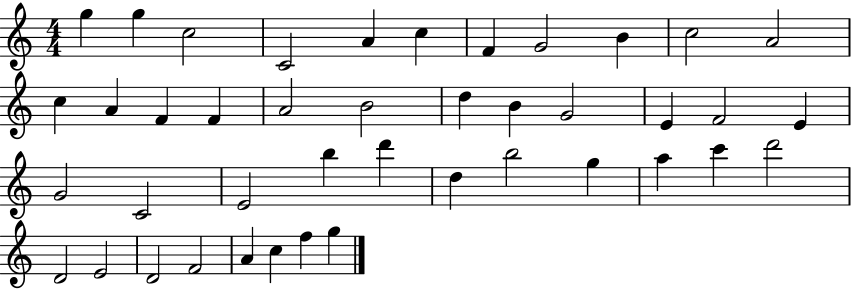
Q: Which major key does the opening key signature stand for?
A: C major